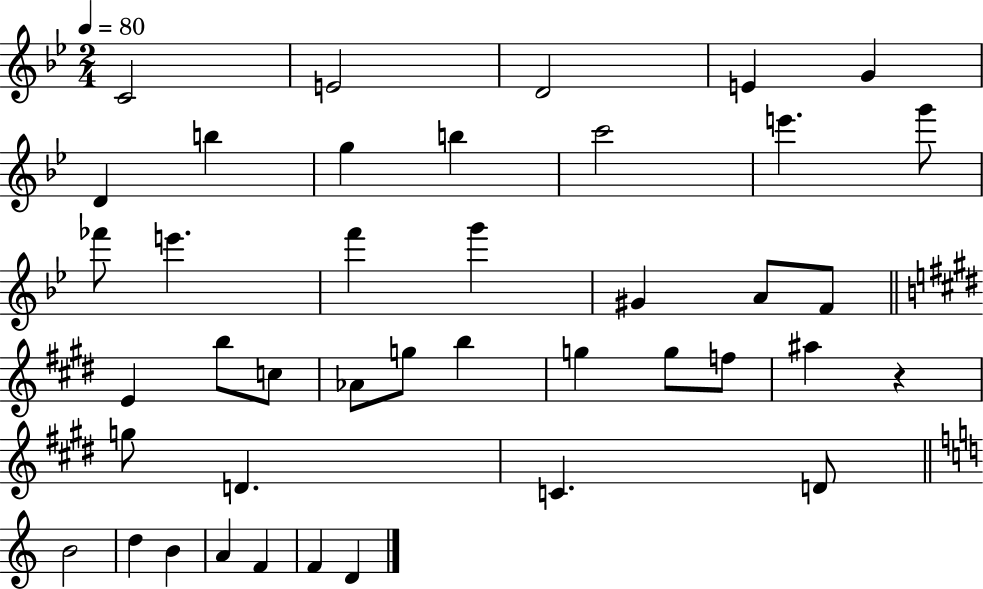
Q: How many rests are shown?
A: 1